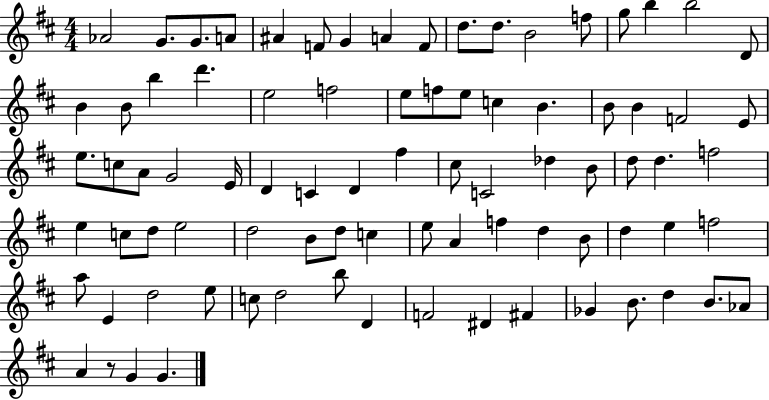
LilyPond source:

{
  \clef treble
  \numericTimeSignature
  \time 4/4
  \key d \major
  aes'2 g'8. g'8. a'8 | ais'4 f'8 g'4 a'4 f'8 | d''8. d''8. b'2 f''8 | g''8 b''4 b''2 d'8 | \break b'4 b'8 b''4 d'''4. | e''2 f''2 | e''8 f''8 e''8 c''4 b'4. | b'8 b'4 f'2 e'8 | \break e''8. c''8 a'8 g'2 e'16 | d'4 c'4 d'4 fis''4 | cis''8 c'2 des''4 b'8 | d''8 d''4. f''2 | \break e''4 c''8 d''8 e''2 | d''2 b'8 d''8 c''4 | e''8 a'4 f''4 d''4 b'8 | d''4 e''4 f''2 | \break a''8 e'4 d''2 e''8 | c''8 d''2 b''8 d'4 | f'2 dis'4 fis'4 | ges'4 b'8. d''4 b'8. aes'8 | \break a'4 r8 g'4 g'4. | \bar "|."
}